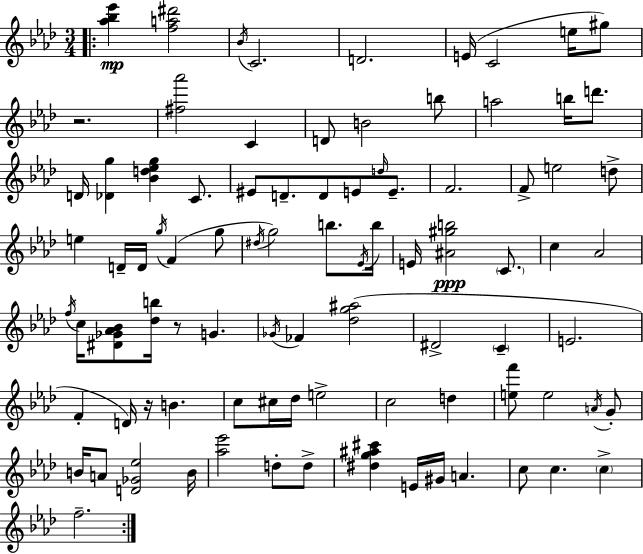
[Ab5,Bb5,Eb6]/q [F5,A5,D#6]/h {Bb4/s} C4/h. D4/h. E4/s C4/h E5/s G#5/e R/h. [F#5,Ab6]/h C4/q D4/e B4/h B5/e A5/h B5/s D6/e. D4/s [Db4,G5]/q [Bb4,D5,Eb5,G5]/q C4/e. E#4/e D4/e. D4/e E4/e {D5/s} E4/e. F4/h. F4/e E5/h D5/e E5/q D4/s D4/s {G5/s} F4/q G5/e {D#5/s} G5/h B5/e. {Eb4/s} B5/s E4/s [A#4,G#5,B5]/h C4/e. C5/q Ab4/h {F5/s} C5/s [D#4,Gb4,Ab4,Bb4]/e [Db5,B5]/s R/e G4/q. {Gb4/s} Fb4/q [Db5,G5,A#5]/h D#4/h C4/q E4/h. F4/q D4/s R/s B4/q. C5/e C#5/s Db5/s E5/h C5/h D5/q [E5,F6]/e E5/h {A4/s} G4/e B4/s A4/e [D4,Gb4,Eb5]/h B4/s [Ab5,Eb6]/h D5/e D5/e [D#5,G5,A#5,C#6]/q E4/s G#4/s A4/q. C5/e C5/q. C5/q F5/h.